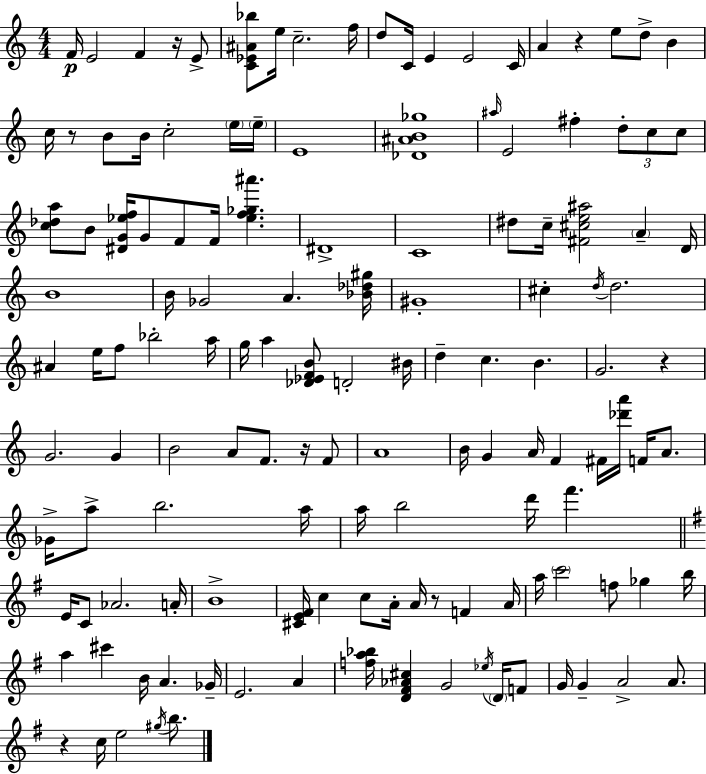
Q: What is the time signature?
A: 4/4